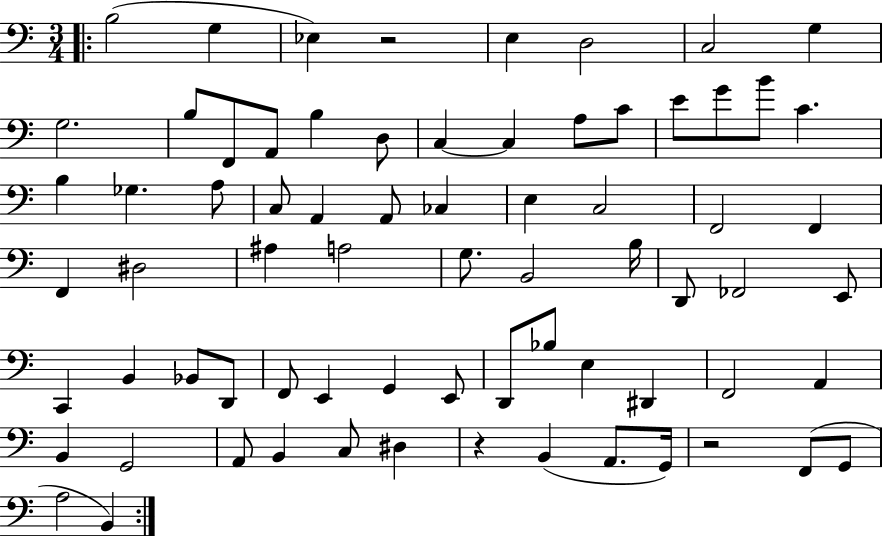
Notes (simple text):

B3/h G3/q Eb3/q R/h E3/q D3/h C3/h G3/q G3/h. B3/e F2/e A2/e B3/q D3/e C3/q C3/q A3/e C4/e E4/e G4/e B4/e C4/q. B3/q Gb3/q. A3/e C3/e A2/q A2/e Cb3/q E3/q C3/h F2/h F2/q F2/q D#3/h A#3/q A3/h G3/e. B2/h B3/s D2/e Fb2/h E2/e C2/q B2/q Bb2/e D2/e F2/e E2/q G2/q E2/e D2/e Bb3/e E3/q D#2/q F2/h A2/q B2/q G2/h A2/e B2/q C3/e D#3/q R/q B2/q A2/e. G2/s R/h F2/e G2/e A3/h B2/q